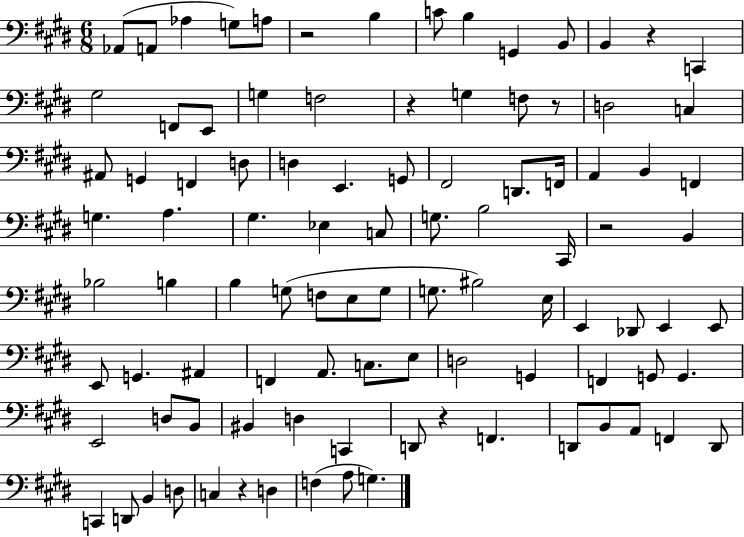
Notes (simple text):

Ab2/e A2/e Ab3/q G3/e A3/e R/h B3/q C4/e B3/q G2/q B2/e B2/q R/q C2/q G#3/h F2/e E2/e G3/q F3/h R/q G3/q F3/e R/e D3/h C3/q A#2/e G2/q F2/q D3/e D3/q E2/q. G2/e F#2/h D2/e. F2/s A2/q B2/q F2/q G3/q. A3/q. G#3/q. Eb3/q C3/e G3/e. B3/h C#2/s R/h B2/q Bb3/h B3/q B3/q G3/e F3/e E3/e G3/e G3/e. B#3/h E3/s E2/q Db2/e E2/q E2/e E2/e G2/q. A#2/q F2/q A2/e. C3/e. E3/e D3/h G2/q F2/q G2/e G2/q. E2/h D3/e B2/e B#2/q D3/q C2/q D2/e R/q F2/q. D2/e B2/e A2/e F2/q D2/e C2/q D2/e B2/q D3/e C3/q R/q D3/q F3/q A3/e G3/q.